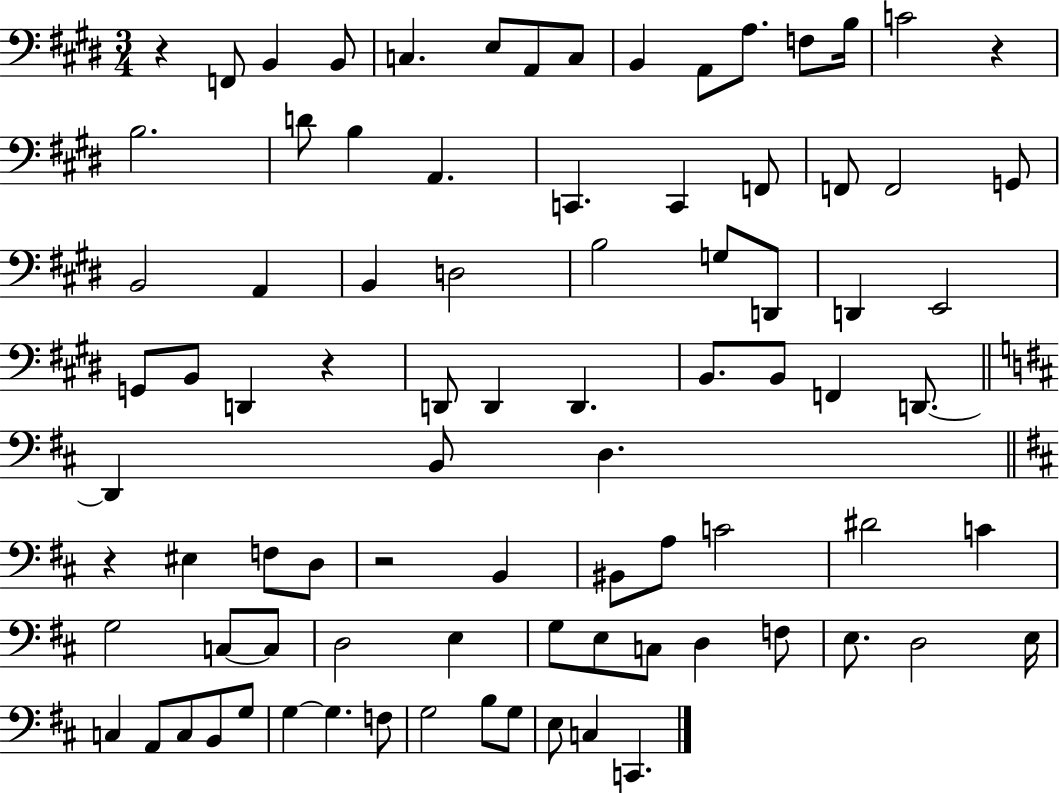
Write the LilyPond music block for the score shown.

{
  \clef bass
  \numericTimeSignature
  \time 3/4
  \key e \major
  r4 f,8 b,4 b,8 | c4. e8 a,8 c8 | b,4 a,8 a8. f8 b16 | c'2 r4 | \break b2. | d'8 b4 a,4. | c,4. c,4 f,8 | f,8 f,2 g,8 | \break b,2 a,4 | b,4 d2 | b2 g8 d,8 | d,4 e,2 | \break g,8 b,8 d,4 r4 | d,8 d,4 d,4. | b,8. b,8 f,4 d,8.~ | \bar "||" \break \key b \minor d,4 b,8 d4. | \bar "||" \break \key d \major r4 eis4 f8 d8 | r2 b,4 | bis,8 a8 c'2 | dis'2 c'4 | \break g2 c8~ c8 | d2 e4 | g8 e8 c8 d4 f8 | e8. d2 e16 | \break c4 a,8 c8 b,8 g8 | g4~ g4. f8 | g2 b8 g8 | e8 c4 c,4. | \break \bar "|."
}